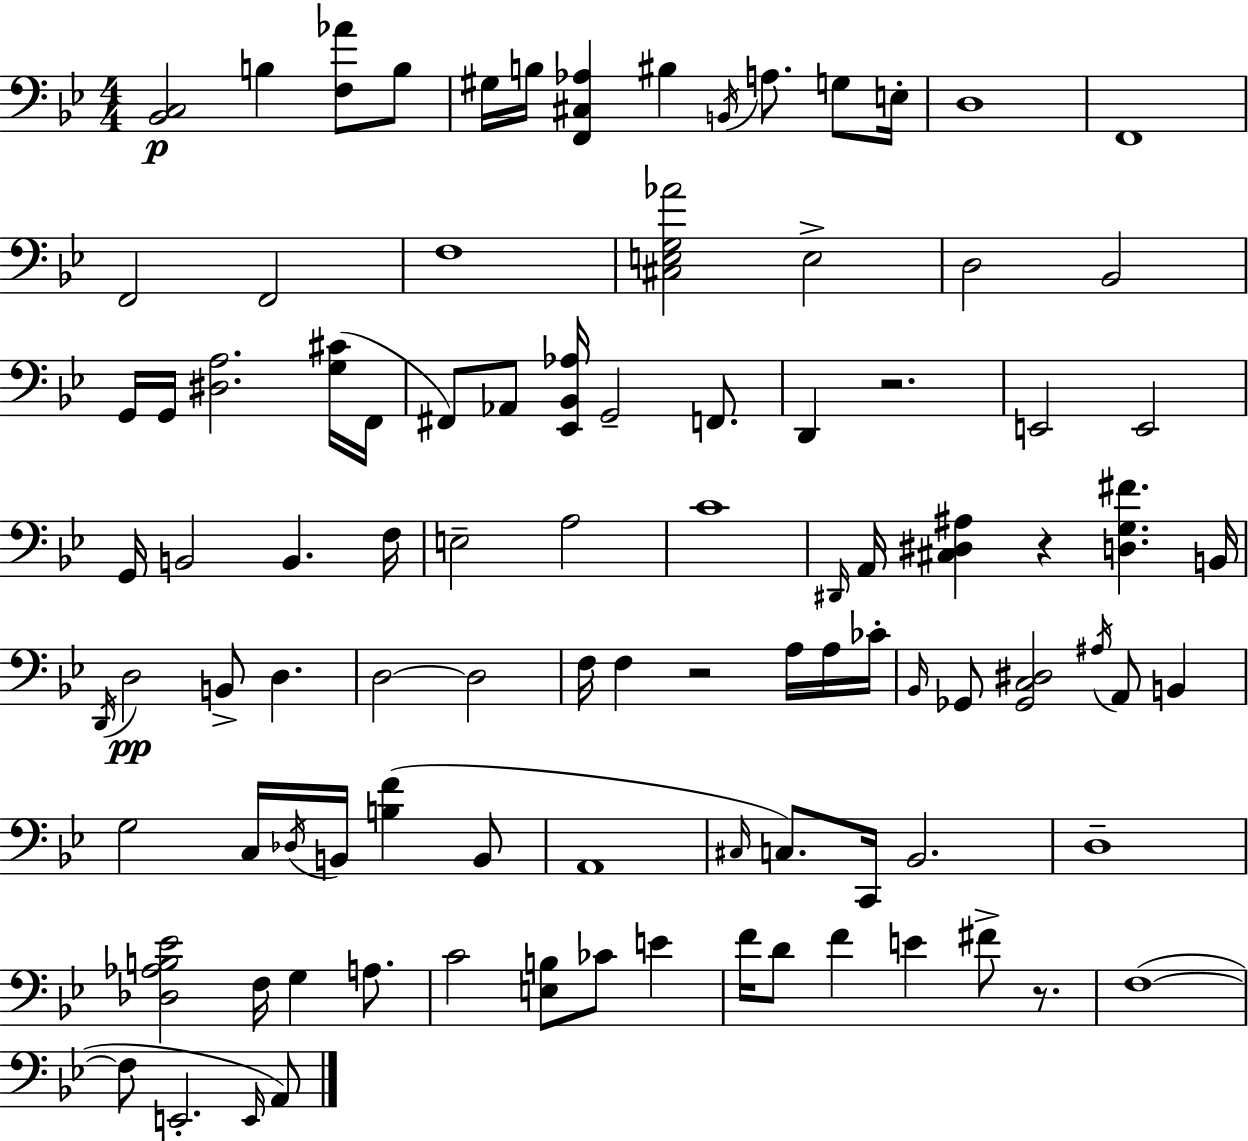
[Bb2,C3]/h B3/q [F3,Ab4]/e B3/e G#3/s B3/s [F2,C#3,Ab3]/q B#3/q {B2/s} A3/e. G3/e E3/s D3/w F2/w F2/h F2/h F3/w [C#3,E3,G3,Ab4]/h E3/h D3/h Bb2/h G2/s G2/s [D#3,A3]/h. [G3,C#4]/s F2/s F#2/e Ab2/e [Eb2,Bb2,Ab3]/s G2/h F2/e. D2/q R/h. E2/h E2/h G2/s B2/h B2/q. F3/s E3/h A3/h C4/w {D#2/s} A2/s [C#3,D#3,A#3]/q R/q [D3,G3,F#4]/q. B2/s {D2/s} D3/h B2/e D3/q. D3/h D3/h F3/s F3/q R/h A3/s A3/s Cb4/s {Bb2/s} Gb2/e [Gb2,C3,D#3]/h {A#3/s} A2/e B2/q G3/h C3/s {Db3/s} B2/s [B3,F4]/q B2/e A2/w {C#3/s} C3/e. C2/s Bb2/h. D3/w [Db3,Ab3,B3,Eb4]/h F3/s G3/q A3/e. C4/h [E3,B3]/e Cb4/e E4/q F4/s D4/e F4/q E4/q F#4/e R/e. F3/w F3/e E2/h. {E2/s} A2/e